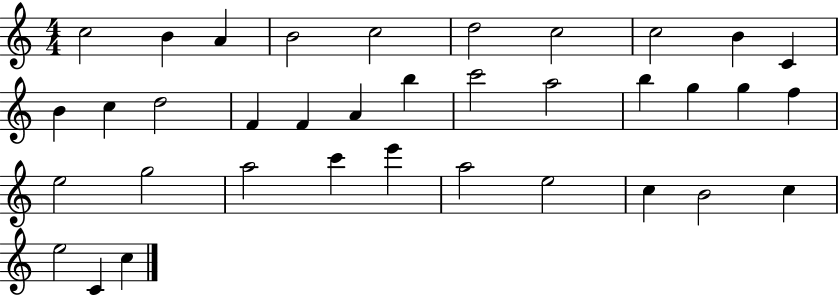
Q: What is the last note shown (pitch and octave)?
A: C5